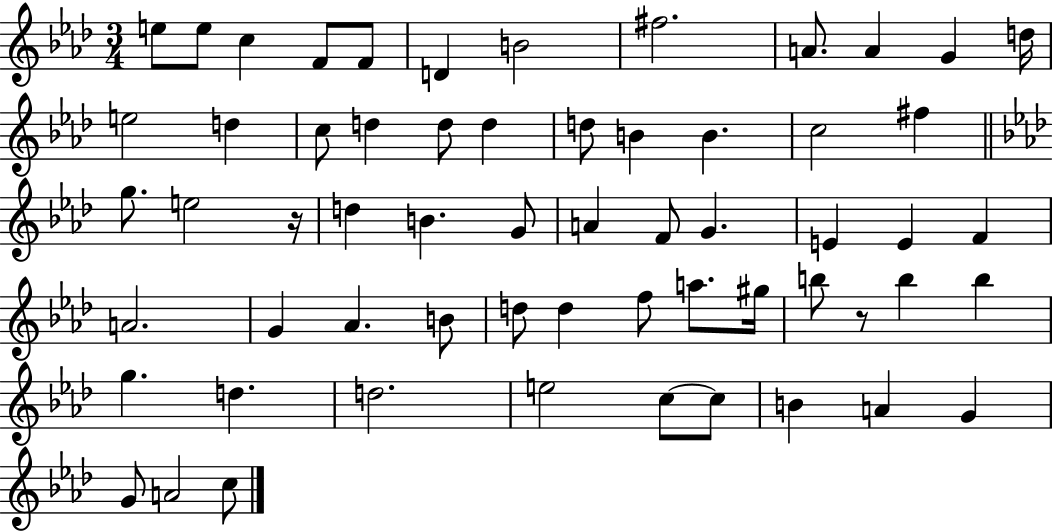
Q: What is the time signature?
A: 3/4